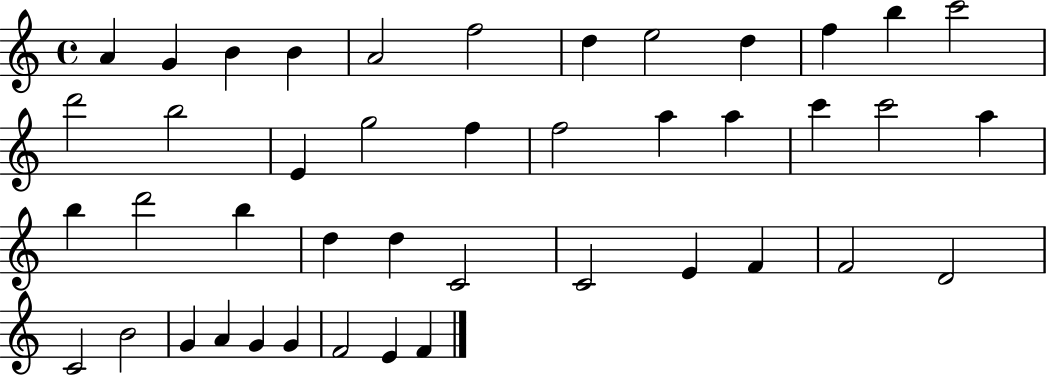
A4/q G4/q B4/q B4/q A4/h F5/h D5/q E5/h D5/q F5/q B5/q C6/h D6/h B5/h E4/q G5/h F5/q F5/h A5/q A5/q C6/q C6/h A5/q B5/q D6/h B5/q D5/q D5/q C4/h C4/h E4/q F4/q F4/h D4/h C4/h B4/h G4/q A4/q G4/q G4/q F4/h E4/q F4/q